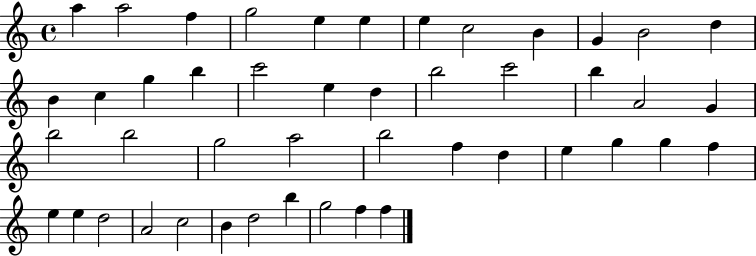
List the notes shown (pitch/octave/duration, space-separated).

A5/q A5/h F5/q G5/h E5/q E5/q E5/q C5/h B4/q G4/q B4/h D5/q B4/q C5/q G5/q B5/q C6/h E5/q D5/q B5/h C6/h B5/q A4/h G4/q B5/h B5/h G5/h A5/h B5/h F5/q D5/q E5/q G5/q G5/q F5/q E5/q E5/q D5/h A4/h C5/h B4/q D5/h B5/q G5/h F5/q F5/q